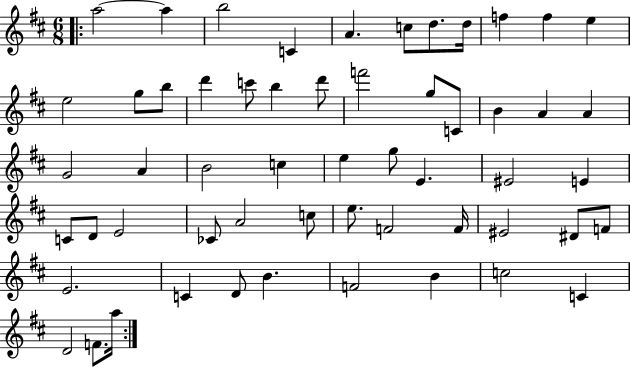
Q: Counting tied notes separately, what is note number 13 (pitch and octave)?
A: G5